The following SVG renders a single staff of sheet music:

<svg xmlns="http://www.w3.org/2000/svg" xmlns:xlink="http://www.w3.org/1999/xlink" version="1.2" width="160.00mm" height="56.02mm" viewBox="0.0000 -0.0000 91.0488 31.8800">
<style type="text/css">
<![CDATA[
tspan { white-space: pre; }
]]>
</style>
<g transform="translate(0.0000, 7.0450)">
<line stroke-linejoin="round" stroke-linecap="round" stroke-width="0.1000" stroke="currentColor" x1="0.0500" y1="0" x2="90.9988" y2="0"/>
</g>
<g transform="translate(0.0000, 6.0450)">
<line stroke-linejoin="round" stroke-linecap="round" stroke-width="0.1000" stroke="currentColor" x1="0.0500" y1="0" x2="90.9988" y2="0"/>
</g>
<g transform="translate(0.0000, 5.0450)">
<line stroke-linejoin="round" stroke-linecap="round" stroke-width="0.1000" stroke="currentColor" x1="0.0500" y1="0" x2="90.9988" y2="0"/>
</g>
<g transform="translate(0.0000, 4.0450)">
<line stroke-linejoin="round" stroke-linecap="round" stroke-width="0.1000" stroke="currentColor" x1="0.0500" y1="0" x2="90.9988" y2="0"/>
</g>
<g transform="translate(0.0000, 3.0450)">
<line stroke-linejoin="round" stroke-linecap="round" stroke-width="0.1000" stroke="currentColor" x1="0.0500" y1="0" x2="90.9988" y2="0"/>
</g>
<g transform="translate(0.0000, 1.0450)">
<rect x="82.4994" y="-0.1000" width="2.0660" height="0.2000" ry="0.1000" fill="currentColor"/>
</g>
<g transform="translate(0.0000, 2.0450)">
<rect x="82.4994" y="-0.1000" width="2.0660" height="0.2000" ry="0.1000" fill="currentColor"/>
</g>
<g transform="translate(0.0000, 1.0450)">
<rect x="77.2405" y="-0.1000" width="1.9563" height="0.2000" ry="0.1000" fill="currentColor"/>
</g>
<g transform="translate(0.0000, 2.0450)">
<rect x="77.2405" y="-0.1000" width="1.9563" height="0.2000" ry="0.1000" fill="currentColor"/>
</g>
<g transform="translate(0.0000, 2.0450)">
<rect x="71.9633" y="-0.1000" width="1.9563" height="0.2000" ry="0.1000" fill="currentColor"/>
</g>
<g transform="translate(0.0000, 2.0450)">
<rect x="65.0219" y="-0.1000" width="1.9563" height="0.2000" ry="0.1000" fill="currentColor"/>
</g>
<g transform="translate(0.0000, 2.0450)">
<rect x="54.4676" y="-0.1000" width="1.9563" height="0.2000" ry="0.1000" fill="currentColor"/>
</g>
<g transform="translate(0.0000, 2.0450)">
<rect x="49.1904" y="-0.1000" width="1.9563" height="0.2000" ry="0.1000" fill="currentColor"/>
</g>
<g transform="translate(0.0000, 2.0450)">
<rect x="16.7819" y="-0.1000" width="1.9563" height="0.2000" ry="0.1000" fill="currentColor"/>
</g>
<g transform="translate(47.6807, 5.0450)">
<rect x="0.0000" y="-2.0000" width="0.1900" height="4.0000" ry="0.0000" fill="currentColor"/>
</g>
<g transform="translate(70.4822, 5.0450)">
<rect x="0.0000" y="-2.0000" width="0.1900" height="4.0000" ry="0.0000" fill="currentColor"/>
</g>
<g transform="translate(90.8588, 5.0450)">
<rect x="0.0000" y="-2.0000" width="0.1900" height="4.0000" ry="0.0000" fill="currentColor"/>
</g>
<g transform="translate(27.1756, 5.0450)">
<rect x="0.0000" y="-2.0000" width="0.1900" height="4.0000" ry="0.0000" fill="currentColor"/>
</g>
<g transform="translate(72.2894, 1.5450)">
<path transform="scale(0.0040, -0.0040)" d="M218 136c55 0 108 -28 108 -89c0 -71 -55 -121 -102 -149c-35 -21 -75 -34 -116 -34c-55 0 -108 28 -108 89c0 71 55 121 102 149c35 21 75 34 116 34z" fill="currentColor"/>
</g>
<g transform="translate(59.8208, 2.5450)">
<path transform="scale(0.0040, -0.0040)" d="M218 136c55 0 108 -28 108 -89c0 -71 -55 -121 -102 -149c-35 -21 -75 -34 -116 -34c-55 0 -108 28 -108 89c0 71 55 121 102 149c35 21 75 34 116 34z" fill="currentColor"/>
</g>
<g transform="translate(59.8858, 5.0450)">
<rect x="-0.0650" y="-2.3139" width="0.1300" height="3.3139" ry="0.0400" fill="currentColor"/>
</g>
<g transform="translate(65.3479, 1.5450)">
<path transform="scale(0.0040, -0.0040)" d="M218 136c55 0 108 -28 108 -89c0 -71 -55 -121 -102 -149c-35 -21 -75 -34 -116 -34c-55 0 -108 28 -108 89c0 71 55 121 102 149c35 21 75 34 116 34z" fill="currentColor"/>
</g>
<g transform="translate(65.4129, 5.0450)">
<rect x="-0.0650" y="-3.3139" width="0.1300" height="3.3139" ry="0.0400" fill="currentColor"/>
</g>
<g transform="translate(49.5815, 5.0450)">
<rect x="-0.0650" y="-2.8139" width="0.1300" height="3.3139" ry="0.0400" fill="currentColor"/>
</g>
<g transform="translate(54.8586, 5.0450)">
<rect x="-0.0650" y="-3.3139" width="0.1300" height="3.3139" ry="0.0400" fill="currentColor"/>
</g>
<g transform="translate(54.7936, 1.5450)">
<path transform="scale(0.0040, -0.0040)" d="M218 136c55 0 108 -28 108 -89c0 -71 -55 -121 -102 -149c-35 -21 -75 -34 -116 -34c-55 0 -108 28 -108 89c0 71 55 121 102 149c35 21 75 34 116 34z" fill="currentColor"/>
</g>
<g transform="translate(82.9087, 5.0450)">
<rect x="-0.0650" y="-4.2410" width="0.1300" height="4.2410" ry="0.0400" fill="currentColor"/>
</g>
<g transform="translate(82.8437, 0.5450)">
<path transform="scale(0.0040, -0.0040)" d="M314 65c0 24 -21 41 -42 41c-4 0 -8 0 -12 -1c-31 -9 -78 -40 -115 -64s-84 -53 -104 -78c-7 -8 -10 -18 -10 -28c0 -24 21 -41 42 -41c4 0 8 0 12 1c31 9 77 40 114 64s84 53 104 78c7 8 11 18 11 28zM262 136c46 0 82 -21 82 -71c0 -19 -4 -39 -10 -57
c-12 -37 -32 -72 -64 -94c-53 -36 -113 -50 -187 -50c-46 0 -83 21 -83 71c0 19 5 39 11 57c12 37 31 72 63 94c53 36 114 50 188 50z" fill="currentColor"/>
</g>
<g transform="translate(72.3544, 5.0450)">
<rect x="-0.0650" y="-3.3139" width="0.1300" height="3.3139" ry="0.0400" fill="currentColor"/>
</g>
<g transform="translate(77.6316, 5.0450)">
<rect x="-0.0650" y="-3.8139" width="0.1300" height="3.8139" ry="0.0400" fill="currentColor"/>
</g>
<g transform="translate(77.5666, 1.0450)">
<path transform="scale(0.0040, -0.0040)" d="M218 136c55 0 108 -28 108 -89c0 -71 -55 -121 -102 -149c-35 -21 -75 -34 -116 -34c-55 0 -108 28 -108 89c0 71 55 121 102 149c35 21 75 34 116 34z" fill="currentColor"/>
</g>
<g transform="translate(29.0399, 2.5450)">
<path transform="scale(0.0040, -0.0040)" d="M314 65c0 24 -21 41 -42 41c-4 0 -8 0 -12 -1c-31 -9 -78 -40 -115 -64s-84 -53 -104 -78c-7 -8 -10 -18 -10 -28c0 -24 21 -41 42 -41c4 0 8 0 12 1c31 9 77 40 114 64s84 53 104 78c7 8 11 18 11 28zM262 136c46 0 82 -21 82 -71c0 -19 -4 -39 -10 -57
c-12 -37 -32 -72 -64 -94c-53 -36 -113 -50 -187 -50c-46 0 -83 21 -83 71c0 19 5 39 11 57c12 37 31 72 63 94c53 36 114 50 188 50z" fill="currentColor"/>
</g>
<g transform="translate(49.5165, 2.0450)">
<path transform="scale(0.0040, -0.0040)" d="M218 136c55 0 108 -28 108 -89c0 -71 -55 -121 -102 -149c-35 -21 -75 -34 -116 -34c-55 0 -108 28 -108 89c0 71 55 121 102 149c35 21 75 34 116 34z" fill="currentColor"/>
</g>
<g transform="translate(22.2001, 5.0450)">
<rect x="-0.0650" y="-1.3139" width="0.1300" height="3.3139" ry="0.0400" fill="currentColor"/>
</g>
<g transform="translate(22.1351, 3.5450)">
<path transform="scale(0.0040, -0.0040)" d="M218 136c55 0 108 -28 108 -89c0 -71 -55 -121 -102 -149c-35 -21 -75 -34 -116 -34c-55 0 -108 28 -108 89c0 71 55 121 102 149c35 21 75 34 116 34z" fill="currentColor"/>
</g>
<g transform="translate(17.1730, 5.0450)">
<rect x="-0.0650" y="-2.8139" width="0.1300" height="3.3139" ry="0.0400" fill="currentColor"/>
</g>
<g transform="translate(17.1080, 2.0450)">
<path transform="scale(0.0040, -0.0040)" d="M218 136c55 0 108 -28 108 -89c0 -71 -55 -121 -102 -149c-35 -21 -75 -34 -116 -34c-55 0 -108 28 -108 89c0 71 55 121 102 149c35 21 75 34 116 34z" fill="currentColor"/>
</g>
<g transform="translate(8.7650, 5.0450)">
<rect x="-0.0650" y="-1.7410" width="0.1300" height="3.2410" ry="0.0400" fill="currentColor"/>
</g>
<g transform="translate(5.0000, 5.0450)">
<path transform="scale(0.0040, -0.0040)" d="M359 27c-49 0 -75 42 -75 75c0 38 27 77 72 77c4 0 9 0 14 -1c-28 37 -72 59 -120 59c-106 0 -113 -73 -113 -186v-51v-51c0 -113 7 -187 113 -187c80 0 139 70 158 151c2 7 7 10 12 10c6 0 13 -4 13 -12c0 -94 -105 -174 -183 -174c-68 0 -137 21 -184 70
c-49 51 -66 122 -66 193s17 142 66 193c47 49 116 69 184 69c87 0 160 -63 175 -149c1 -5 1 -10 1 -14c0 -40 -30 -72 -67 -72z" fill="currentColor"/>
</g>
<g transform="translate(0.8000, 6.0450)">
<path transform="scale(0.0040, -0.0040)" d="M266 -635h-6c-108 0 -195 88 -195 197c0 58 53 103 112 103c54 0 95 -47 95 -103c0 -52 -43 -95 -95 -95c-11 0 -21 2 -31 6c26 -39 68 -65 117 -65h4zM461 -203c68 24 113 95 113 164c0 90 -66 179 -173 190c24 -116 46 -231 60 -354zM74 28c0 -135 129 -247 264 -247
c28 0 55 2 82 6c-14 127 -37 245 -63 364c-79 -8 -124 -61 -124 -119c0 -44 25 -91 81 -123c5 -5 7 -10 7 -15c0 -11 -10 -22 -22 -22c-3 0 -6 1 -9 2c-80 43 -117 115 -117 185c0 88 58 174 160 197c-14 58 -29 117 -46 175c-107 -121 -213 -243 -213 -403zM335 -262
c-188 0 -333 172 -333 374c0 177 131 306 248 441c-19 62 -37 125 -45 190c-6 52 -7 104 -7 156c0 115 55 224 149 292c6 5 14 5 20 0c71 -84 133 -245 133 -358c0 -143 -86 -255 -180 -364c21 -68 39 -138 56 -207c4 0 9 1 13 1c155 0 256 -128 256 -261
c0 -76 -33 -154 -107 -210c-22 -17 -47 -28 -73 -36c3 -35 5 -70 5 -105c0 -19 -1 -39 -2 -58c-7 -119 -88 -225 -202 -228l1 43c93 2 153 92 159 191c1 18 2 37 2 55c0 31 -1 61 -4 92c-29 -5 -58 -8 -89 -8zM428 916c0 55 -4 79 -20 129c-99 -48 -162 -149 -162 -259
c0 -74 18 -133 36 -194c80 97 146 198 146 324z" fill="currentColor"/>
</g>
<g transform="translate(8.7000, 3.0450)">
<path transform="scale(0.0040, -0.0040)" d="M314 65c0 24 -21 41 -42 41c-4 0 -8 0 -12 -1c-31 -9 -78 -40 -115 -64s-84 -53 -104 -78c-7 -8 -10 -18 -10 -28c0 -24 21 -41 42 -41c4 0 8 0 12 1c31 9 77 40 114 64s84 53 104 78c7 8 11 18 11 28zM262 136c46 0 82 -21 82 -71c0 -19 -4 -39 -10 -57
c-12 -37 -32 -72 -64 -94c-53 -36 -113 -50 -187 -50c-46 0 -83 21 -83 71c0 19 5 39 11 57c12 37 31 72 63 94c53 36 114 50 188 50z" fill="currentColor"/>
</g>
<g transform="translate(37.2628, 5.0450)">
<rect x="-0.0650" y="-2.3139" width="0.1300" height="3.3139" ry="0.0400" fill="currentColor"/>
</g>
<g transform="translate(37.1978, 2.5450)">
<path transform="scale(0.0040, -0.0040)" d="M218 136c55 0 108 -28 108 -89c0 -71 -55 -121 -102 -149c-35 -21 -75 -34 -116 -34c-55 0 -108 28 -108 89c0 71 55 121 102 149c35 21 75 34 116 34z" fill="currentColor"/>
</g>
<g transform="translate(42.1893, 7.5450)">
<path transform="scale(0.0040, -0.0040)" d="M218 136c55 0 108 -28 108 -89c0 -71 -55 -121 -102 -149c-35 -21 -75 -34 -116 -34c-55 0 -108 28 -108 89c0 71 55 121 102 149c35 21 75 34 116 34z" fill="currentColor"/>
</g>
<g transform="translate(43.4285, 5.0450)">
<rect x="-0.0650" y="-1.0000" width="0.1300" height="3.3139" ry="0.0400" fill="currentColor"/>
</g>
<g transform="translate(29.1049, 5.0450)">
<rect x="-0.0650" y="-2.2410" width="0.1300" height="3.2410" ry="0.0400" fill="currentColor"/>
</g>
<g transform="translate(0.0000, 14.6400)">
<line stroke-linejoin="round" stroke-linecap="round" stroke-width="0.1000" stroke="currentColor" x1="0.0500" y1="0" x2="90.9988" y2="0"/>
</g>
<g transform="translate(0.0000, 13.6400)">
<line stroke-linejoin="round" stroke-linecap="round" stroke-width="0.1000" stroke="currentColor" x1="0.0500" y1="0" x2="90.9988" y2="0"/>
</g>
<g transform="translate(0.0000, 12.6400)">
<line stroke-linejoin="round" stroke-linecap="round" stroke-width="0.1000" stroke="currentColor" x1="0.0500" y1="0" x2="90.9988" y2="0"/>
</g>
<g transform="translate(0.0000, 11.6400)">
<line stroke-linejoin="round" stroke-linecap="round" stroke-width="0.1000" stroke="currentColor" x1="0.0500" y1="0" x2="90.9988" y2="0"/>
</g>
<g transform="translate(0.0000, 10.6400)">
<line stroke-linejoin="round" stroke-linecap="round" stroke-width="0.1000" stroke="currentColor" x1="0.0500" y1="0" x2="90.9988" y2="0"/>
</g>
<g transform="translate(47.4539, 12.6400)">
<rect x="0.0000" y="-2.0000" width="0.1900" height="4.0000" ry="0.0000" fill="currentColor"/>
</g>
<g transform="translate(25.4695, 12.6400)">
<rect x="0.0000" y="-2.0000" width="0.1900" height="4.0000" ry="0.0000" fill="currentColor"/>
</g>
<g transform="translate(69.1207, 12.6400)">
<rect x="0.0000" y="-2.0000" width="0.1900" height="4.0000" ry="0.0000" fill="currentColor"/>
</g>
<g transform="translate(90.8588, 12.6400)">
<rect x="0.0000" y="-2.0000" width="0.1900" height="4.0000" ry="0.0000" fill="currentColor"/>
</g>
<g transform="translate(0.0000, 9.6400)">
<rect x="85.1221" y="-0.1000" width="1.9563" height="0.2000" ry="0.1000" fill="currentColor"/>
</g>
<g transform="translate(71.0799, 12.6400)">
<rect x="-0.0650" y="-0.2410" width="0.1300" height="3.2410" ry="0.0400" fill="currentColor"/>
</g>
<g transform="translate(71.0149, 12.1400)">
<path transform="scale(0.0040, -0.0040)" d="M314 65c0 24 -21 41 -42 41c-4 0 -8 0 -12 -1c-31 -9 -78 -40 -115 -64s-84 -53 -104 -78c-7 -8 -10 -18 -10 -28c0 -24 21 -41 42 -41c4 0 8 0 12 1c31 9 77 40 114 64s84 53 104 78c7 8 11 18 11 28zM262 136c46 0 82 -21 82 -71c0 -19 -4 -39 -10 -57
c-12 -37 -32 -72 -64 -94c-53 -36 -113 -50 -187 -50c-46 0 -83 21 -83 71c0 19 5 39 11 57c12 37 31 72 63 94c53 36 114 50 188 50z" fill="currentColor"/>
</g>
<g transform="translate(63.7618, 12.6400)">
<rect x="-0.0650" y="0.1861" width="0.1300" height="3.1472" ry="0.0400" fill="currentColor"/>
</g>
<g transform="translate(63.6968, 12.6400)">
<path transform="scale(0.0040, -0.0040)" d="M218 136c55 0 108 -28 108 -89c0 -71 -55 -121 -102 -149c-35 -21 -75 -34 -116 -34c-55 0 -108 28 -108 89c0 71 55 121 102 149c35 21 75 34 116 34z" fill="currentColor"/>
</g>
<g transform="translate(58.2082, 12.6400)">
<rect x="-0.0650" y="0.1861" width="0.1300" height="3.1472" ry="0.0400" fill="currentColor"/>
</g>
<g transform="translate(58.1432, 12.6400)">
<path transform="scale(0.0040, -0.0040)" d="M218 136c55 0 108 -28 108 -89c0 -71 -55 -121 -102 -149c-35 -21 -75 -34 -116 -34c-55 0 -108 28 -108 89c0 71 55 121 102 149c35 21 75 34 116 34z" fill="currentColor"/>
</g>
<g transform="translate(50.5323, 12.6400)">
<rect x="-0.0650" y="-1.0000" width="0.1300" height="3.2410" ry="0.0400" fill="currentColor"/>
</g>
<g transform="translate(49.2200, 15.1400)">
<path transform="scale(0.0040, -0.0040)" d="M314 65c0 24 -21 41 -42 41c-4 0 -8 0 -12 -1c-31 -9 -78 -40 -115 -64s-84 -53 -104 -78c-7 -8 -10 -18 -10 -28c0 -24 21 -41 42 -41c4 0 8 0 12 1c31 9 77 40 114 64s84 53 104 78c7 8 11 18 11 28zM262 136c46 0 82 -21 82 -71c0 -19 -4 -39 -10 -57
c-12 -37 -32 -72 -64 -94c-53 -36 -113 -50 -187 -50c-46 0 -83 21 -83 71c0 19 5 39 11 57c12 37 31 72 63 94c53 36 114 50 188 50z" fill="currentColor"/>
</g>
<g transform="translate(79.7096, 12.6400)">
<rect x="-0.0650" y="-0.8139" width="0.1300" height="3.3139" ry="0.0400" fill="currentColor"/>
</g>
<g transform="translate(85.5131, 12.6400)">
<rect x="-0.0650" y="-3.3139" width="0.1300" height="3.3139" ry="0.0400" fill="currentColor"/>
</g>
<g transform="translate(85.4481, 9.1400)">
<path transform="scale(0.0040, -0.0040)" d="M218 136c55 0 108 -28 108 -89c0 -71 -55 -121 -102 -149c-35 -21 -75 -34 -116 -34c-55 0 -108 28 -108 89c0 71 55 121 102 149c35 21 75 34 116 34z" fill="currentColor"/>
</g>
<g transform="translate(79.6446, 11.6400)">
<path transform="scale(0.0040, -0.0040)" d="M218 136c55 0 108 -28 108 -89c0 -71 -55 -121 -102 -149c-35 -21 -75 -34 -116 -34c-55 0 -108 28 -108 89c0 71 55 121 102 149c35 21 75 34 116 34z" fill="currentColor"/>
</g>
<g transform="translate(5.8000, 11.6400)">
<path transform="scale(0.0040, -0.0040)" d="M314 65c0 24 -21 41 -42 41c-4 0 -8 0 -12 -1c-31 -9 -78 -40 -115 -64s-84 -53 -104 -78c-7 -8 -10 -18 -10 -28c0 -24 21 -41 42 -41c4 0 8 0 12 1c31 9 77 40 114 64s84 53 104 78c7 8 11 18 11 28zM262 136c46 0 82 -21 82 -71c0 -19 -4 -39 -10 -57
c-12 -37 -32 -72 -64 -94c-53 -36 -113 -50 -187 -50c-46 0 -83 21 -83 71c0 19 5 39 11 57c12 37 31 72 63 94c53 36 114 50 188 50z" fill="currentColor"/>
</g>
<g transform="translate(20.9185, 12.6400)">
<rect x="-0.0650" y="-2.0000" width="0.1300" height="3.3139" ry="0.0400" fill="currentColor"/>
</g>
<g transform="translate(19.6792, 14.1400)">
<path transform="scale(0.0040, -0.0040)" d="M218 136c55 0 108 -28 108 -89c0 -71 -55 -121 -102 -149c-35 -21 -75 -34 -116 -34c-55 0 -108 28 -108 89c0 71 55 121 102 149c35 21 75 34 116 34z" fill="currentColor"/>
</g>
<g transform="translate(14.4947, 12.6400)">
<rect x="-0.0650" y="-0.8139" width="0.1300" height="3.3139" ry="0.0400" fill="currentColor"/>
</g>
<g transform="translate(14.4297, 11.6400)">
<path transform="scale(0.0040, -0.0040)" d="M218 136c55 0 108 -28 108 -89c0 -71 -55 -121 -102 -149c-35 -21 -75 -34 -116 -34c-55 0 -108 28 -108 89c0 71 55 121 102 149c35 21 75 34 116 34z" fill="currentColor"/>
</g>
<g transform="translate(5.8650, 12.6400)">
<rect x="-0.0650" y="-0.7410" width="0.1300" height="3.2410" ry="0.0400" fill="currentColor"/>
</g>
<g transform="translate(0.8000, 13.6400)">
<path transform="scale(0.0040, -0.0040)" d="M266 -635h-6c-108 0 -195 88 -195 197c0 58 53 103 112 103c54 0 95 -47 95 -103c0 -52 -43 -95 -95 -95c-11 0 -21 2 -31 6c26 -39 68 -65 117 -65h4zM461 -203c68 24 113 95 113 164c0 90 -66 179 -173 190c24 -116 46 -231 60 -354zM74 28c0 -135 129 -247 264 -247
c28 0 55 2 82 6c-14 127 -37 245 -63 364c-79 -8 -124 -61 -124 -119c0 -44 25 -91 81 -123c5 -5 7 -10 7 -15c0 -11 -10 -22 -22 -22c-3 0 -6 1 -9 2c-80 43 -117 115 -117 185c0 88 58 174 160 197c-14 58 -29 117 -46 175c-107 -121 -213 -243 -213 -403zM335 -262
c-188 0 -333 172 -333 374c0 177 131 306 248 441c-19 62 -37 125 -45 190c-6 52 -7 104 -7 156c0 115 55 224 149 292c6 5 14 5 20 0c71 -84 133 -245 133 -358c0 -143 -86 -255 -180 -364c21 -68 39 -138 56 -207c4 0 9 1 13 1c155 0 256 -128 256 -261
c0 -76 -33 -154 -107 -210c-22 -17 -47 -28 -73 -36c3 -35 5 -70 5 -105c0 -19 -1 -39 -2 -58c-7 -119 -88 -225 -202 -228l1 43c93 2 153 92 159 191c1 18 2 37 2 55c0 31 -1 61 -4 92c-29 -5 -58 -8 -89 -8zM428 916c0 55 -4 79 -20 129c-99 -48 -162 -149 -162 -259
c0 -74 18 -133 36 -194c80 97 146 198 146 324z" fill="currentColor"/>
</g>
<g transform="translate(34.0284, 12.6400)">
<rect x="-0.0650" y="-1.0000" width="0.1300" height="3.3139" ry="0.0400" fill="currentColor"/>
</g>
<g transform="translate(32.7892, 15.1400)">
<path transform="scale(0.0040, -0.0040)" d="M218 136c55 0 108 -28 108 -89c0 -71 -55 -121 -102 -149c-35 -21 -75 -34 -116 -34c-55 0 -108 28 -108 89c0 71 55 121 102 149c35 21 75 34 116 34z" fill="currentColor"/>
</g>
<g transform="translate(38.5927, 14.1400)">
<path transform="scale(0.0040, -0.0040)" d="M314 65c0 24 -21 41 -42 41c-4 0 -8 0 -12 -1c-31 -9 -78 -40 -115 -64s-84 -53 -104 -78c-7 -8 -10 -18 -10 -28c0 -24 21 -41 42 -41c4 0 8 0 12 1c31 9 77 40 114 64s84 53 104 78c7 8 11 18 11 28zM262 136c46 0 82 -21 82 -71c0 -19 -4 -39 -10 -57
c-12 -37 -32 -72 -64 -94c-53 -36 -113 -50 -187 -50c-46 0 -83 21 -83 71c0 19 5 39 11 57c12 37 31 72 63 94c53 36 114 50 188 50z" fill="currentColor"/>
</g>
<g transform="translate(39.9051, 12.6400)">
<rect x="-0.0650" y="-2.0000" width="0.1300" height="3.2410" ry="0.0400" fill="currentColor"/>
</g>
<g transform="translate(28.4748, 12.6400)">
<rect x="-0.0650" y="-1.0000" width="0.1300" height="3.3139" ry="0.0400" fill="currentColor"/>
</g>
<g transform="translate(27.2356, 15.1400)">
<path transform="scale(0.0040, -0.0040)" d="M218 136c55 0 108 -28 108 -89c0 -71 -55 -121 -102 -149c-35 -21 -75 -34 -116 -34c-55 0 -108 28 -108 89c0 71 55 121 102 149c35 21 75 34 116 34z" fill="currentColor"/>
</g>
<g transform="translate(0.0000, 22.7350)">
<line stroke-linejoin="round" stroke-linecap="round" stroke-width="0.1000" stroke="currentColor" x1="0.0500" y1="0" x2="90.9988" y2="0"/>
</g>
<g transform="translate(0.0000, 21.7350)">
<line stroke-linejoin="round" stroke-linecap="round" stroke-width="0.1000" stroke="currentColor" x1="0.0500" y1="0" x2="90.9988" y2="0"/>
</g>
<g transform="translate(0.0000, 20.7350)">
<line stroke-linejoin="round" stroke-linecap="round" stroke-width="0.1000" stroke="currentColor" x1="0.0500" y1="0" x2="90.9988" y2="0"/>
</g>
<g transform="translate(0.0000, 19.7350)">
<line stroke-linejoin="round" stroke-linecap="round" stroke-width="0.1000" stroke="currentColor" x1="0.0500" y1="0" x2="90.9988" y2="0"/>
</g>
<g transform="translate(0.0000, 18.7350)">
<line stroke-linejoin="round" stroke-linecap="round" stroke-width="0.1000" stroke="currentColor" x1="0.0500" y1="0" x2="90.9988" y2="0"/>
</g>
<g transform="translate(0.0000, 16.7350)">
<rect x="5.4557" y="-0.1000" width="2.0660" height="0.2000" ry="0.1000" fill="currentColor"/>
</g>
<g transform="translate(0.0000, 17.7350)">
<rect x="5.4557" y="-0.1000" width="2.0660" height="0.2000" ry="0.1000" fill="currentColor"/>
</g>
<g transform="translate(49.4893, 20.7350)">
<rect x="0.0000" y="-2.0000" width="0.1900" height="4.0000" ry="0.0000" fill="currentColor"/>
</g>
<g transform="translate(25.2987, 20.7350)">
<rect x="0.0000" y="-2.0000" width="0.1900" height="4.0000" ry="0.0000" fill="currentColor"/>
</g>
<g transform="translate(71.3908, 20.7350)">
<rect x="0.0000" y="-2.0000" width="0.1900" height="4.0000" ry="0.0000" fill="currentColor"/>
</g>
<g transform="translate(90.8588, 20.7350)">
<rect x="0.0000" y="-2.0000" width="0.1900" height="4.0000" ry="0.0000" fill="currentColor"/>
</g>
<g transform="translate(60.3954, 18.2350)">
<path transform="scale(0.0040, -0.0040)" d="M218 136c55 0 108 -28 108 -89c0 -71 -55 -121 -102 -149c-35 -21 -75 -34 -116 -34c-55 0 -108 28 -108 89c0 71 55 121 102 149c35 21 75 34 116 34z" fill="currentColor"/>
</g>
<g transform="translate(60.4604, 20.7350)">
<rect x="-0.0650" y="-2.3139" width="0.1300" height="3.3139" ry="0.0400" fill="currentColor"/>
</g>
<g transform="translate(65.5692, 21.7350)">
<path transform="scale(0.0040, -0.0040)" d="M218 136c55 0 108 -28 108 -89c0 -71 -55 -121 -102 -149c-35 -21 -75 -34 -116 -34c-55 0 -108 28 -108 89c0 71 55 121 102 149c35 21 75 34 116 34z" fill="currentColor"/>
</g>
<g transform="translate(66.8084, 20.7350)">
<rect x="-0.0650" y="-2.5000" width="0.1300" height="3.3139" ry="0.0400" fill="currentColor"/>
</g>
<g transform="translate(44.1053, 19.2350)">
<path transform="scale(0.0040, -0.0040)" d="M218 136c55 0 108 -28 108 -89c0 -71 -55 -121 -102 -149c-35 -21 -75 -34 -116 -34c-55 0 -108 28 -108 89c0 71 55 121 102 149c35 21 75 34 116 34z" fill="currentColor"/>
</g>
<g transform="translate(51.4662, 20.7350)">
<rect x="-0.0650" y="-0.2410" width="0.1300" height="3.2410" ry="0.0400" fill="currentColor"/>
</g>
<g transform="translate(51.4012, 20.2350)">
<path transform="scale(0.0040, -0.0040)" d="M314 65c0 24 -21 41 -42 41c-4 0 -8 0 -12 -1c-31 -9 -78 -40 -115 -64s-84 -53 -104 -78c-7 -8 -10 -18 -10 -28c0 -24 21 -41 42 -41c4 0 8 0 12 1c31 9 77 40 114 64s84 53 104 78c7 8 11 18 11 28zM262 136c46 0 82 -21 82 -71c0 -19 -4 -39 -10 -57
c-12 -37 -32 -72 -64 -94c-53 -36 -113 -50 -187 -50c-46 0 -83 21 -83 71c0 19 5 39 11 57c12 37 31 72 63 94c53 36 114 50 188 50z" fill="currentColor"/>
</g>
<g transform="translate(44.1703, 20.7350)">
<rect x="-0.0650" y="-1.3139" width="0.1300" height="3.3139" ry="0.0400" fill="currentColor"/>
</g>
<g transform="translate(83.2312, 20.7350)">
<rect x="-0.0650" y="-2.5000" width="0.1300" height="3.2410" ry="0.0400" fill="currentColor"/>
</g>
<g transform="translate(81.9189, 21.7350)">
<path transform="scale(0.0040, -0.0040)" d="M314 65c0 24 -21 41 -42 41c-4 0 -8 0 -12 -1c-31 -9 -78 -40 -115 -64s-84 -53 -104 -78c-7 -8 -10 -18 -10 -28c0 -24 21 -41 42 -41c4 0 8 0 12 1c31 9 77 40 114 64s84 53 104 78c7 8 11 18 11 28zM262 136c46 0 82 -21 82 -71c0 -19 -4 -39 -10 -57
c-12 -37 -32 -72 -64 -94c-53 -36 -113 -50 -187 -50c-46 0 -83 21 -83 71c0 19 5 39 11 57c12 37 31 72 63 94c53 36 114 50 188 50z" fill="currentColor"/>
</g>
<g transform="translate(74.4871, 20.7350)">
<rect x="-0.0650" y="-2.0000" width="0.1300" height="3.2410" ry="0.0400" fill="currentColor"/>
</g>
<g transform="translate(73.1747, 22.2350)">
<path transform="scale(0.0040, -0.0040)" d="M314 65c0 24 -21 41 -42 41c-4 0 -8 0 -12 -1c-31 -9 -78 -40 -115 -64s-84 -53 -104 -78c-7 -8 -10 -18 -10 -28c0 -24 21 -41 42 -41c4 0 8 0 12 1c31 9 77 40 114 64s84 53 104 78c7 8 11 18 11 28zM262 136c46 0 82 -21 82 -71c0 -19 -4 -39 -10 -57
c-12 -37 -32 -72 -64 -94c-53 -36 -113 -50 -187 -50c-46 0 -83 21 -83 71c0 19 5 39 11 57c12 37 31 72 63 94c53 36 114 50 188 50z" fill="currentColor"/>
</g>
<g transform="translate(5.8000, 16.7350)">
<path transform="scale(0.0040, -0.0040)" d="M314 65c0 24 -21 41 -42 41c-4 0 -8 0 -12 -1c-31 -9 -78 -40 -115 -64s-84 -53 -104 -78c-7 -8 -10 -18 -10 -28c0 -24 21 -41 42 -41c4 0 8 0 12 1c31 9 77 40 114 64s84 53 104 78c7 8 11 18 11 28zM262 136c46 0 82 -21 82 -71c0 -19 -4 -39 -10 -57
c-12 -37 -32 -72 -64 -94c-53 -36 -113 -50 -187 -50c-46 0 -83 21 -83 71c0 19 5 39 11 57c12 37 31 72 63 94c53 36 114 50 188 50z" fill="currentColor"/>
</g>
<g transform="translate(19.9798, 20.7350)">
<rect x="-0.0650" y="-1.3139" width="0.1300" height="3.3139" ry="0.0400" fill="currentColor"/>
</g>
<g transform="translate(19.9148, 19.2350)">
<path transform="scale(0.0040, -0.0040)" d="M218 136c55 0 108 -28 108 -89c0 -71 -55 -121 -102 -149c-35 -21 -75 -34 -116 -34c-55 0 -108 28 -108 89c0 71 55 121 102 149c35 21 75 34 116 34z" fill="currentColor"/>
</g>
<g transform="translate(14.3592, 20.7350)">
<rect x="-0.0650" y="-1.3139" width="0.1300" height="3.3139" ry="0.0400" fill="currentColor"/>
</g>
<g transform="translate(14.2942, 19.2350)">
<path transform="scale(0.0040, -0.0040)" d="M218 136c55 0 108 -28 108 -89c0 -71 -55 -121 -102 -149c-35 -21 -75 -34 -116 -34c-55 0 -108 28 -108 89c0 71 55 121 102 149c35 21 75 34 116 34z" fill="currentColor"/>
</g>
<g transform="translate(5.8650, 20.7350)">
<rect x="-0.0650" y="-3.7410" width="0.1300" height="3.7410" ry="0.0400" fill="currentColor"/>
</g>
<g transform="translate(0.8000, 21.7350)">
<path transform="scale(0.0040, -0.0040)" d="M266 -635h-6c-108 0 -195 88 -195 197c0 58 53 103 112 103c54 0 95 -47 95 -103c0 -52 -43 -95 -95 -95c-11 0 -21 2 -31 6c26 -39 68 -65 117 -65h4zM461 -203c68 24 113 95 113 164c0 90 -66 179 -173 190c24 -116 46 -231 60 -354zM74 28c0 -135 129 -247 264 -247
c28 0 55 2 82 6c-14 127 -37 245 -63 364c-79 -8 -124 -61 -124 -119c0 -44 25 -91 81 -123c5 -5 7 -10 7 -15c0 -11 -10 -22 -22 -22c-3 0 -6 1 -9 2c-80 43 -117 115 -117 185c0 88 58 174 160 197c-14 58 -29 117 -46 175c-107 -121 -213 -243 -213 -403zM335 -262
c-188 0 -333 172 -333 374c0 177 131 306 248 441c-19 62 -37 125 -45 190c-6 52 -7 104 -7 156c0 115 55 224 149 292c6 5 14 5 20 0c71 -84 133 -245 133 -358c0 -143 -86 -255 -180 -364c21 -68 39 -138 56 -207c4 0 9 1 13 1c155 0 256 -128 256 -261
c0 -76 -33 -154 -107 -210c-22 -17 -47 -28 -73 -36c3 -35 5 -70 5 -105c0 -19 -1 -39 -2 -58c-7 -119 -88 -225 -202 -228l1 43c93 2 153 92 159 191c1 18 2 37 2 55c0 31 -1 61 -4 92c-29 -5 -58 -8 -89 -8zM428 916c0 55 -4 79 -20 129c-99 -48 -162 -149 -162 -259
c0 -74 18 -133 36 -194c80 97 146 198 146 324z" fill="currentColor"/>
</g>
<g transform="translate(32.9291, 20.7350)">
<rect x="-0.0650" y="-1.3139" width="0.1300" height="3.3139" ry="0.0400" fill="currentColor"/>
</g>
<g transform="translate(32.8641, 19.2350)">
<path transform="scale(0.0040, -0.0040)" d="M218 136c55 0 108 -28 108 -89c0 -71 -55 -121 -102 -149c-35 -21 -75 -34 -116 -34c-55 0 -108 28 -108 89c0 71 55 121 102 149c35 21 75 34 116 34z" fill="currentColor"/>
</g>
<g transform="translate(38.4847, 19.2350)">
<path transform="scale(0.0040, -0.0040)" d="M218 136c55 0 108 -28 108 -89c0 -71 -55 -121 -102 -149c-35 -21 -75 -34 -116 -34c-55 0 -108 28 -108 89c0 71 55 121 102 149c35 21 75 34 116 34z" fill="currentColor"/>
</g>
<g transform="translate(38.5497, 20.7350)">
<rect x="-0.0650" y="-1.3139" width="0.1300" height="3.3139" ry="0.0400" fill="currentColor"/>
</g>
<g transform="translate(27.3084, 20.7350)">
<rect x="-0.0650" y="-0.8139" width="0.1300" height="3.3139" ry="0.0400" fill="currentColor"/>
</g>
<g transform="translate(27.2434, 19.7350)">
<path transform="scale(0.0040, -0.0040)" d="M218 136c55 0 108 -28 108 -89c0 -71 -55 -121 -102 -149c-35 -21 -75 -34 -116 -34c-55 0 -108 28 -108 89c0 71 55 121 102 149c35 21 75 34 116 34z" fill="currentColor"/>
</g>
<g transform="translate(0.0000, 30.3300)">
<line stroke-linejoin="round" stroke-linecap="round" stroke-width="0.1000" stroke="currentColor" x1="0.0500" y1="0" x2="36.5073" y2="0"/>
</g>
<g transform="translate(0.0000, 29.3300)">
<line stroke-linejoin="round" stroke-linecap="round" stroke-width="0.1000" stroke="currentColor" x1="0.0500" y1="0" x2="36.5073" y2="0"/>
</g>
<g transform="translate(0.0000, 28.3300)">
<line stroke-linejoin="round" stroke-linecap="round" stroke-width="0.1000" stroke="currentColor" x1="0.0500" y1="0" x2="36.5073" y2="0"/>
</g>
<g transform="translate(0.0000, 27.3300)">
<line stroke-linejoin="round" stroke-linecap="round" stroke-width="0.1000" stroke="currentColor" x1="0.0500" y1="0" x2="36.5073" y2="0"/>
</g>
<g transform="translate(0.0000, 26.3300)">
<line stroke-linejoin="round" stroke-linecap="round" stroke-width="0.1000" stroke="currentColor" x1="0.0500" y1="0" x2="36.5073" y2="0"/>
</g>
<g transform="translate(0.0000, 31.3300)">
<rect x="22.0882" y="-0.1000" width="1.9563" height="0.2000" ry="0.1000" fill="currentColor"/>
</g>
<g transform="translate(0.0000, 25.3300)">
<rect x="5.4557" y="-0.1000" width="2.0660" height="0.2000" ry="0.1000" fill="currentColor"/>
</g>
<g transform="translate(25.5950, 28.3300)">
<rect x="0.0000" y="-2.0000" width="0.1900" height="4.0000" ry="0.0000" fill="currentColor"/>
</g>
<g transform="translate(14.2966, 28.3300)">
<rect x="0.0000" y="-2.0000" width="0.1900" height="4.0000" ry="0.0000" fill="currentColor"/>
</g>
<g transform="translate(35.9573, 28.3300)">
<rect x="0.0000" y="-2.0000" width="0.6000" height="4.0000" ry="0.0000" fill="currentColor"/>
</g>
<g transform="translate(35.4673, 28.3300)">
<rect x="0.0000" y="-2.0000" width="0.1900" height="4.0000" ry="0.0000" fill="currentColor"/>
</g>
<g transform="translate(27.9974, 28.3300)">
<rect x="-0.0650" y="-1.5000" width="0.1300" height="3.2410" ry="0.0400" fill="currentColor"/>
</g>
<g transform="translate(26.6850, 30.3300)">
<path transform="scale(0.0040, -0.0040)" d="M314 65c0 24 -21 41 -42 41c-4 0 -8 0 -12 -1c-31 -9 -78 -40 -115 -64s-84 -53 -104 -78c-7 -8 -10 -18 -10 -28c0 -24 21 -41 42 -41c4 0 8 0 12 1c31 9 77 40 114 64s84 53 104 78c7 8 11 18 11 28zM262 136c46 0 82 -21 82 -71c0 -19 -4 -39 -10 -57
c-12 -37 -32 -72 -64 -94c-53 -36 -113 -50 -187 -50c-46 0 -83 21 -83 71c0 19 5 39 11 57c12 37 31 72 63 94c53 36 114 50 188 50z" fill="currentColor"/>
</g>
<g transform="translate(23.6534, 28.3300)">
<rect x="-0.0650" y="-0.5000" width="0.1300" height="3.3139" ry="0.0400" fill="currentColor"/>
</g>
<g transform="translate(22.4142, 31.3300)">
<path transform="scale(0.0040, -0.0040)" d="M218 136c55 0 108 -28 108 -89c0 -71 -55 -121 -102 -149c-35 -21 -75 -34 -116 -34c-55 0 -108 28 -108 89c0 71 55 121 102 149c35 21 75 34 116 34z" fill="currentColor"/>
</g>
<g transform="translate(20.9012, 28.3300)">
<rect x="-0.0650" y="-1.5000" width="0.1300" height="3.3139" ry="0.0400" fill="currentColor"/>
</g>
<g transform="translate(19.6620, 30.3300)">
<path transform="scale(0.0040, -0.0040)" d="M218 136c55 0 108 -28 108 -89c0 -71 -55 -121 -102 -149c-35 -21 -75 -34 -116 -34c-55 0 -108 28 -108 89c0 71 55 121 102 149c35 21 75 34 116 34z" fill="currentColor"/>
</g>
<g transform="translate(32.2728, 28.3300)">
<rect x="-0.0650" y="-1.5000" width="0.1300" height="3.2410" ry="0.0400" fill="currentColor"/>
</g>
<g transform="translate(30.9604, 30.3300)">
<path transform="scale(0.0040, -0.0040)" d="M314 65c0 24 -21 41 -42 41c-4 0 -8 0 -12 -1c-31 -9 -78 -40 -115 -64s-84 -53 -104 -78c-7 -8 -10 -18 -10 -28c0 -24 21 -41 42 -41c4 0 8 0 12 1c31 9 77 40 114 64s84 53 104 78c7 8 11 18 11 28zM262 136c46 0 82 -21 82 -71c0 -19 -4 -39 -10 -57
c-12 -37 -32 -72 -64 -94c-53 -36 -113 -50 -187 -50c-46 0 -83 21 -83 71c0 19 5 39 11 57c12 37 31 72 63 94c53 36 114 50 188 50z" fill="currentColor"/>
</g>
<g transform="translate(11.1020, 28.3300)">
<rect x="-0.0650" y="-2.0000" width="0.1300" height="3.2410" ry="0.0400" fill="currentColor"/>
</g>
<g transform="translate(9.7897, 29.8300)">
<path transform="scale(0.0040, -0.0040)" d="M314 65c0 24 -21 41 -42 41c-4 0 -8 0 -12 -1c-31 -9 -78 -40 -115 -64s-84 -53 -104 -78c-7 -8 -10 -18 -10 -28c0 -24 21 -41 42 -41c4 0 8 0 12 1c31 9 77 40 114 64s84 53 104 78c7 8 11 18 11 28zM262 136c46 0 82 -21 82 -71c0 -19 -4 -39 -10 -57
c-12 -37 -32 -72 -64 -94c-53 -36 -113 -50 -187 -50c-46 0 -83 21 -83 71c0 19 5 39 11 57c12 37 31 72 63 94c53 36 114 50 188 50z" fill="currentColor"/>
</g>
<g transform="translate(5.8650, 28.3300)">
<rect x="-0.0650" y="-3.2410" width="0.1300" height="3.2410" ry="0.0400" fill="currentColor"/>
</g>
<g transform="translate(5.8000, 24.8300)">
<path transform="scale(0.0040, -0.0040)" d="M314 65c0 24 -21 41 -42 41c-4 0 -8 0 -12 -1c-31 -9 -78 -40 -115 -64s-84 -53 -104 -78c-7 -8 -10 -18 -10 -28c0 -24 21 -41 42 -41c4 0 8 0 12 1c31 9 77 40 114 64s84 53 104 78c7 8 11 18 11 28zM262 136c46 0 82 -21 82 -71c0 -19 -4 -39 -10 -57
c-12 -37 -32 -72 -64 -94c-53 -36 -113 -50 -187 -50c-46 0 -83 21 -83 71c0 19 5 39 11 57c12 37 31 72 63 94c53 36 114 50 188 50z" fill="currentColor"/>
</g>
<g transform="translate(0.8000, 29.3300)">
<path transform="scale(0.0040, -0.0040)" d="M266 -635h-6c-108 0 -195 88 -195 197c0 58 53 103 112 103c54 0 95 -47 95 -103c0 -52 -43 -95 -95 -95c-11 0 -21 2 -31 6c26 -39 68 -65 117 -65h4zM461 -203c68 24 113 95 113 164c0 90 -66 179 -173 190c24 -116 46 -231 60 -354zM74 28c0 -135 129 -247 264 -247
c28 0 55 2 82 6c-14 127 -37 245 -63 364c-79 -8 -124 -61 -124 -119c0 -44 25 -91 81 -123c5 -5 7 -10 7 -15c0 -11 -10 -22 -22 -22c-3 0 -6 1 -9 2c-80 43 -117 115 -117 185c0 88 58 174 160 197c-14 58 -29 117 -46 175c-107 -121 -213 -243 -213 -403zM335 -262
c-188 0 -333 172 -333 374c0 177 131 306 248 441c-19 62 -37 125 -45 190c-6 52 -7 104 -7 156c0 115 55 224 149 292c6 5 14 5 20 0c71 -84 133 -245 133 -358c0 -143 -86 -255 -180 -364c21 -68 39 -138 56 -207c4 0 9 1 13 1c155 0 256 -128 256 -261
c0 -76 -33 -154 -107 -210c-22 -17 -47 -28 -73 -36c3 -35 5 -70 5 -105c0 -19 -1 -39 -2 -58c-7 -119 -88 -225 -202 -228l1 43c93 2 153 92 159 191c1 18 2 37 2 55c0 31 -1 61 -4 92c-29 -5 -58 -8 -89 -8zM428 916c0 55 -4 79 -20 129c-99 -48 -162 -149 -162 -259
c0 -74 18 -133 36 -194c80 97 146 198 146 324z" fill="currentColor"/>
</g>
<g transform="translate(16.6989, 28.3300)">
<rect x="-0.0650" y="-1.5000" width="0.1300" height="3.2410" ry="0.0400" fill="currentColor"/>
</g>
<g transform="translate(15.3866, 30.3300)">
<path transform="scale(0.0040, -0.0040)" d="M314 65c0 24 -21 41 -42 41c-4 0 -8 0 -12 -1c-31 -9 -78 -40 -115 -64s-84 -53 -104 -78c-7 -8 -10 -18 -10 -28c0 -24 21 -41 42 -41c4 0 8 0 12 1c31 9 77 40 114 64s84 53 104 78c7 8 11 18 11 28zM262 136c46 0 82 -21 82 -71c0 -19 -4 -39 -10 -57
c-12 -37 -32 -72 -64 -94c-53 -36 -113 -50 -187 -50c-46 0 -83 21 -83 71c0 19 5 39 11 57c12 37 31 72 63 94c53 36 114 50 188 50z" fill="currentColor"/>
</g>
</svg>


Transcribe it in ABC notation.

X:1
T:
M:C
L:1/8
K:C
f4 a2 e2 | g4 g2 D2 | a2 b2 g2 b2 | b2 c'2 d'4 |
d4 d2 F2 | D2 D2 F4 | D4 B2 B2 | c4 d2 b2 |
c'4 e2 e2 | d2 e2 e2 e2 | c4 g2 G2 | F4 G4 |
b4 F4 | E4 E2 C2 | E4 E4 |]